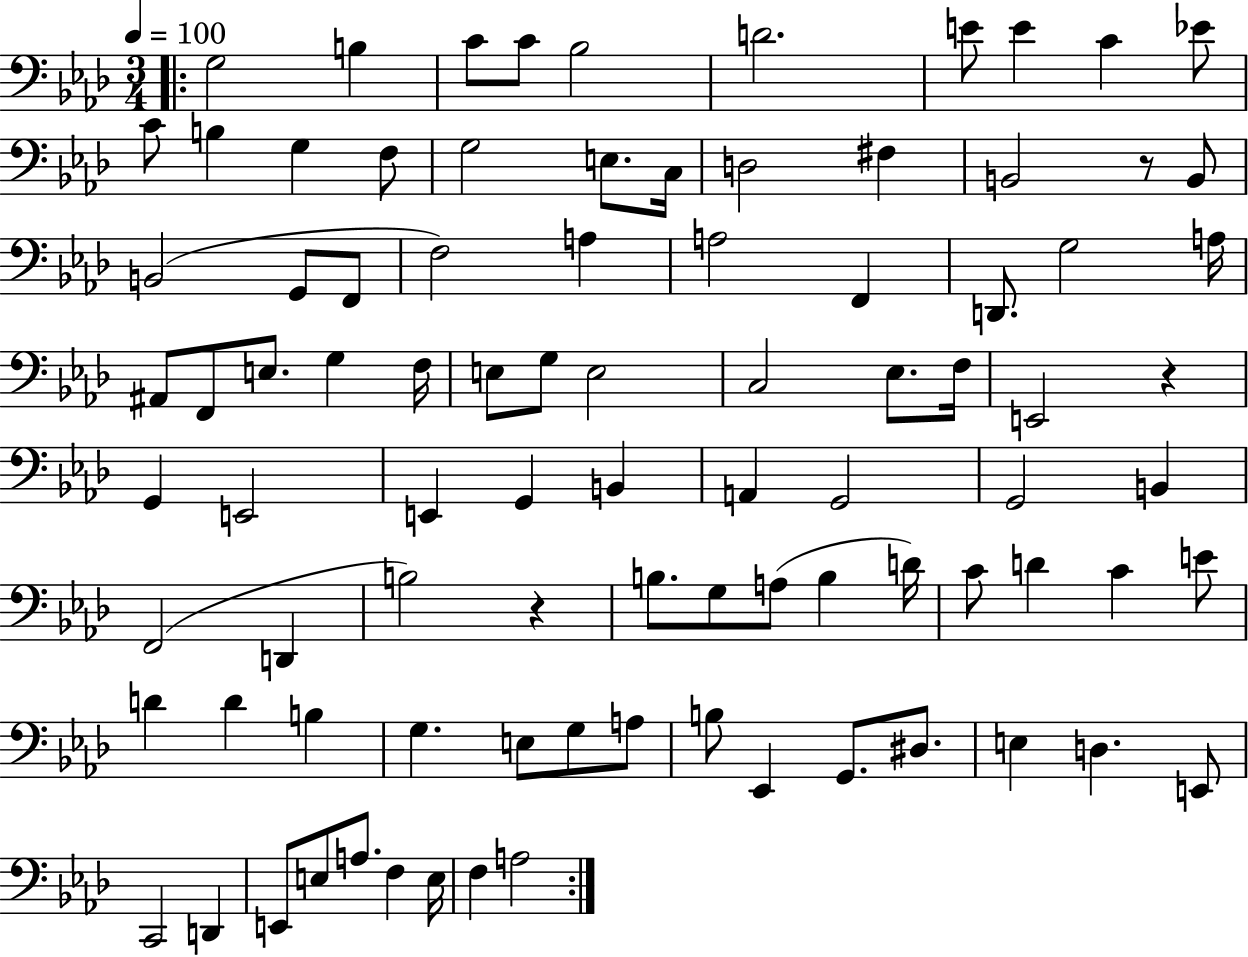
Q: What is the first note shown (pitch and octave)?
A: G3